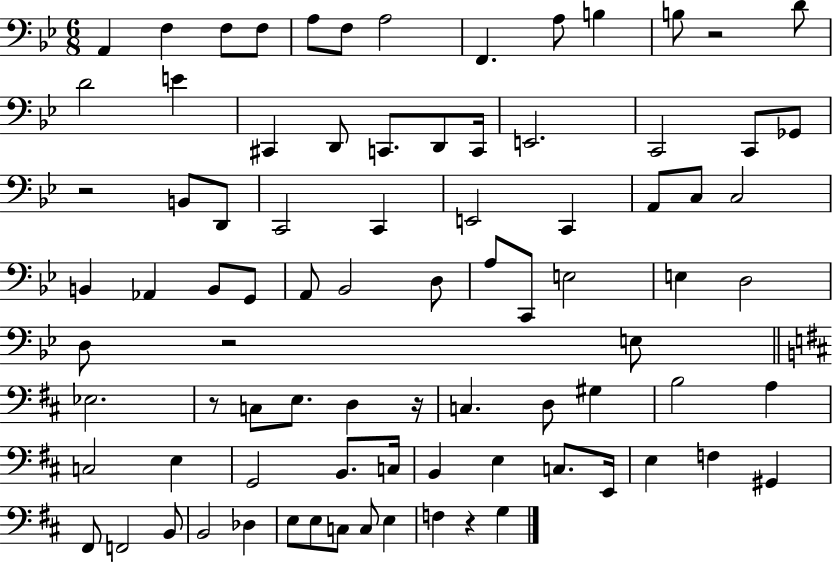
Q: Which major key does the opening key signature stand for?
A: Bb major